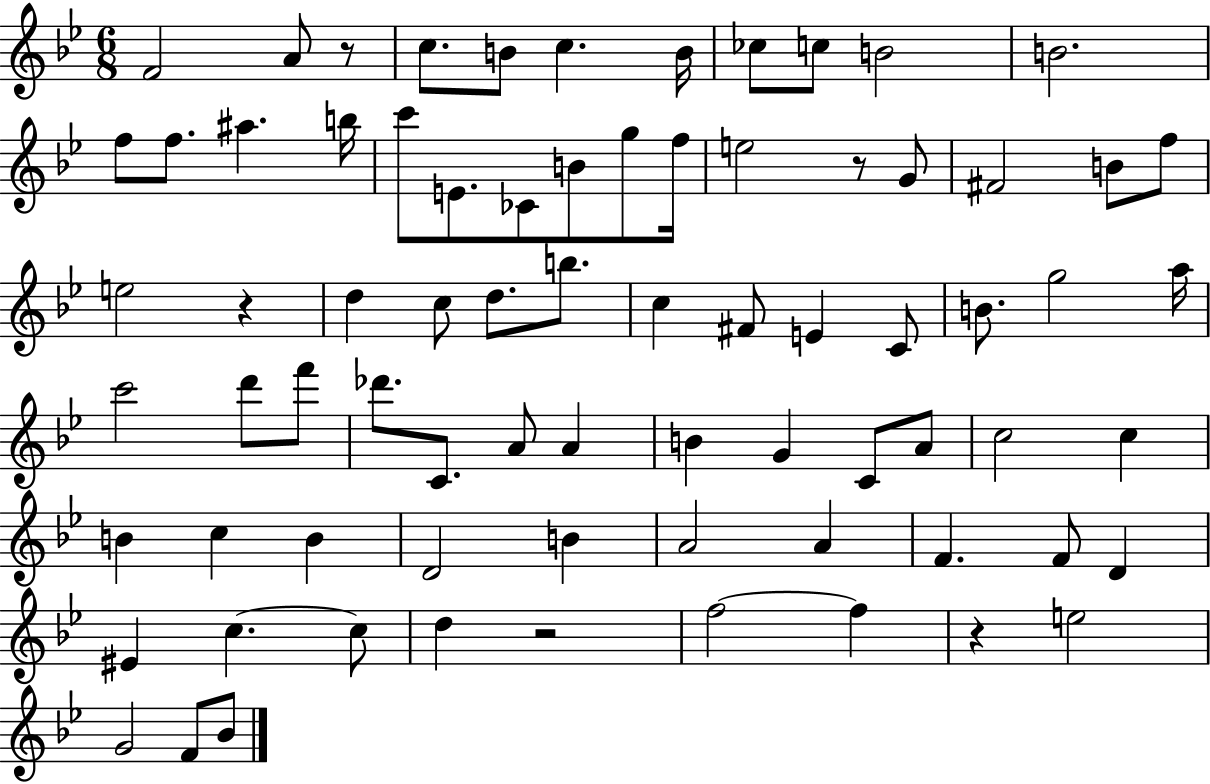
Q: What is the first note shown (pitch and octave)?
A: F4